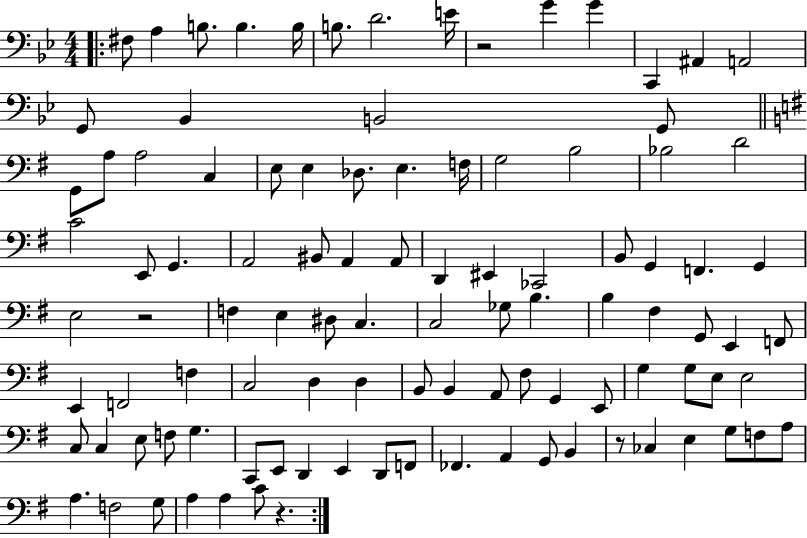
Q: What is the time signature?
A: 4/4